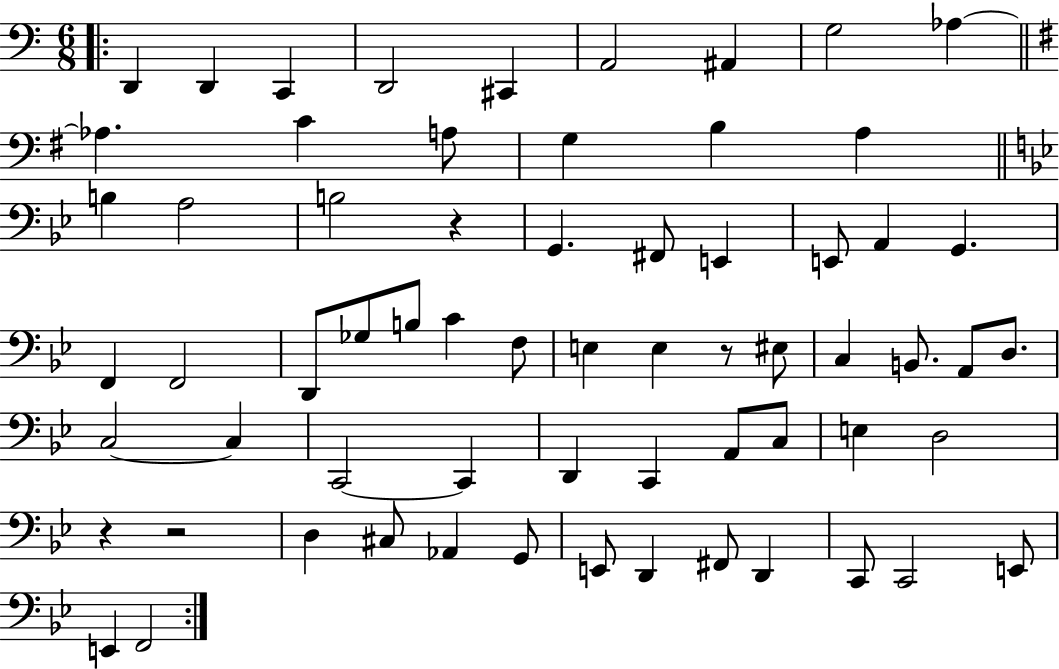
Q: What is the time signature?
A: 6/8